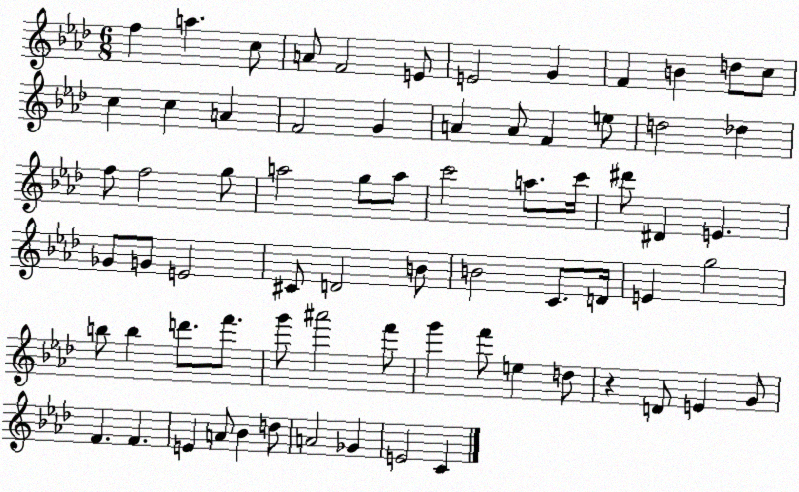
X:1
T:
M:6/8
L:1/8
K:Ab
f2 =a3 c | =A F4 =E | =E4 G2 | F2 =B2 =d c |
c2 c2 =A2 | F4 G2 | =A2 =A F2 =e | =d4 _d2 |
f f4 g | =a4 g =a | c'4 =a3/2 c'/2 | ^d' ^D2 =E3 |
_G =G =E4 | ^C =D4 =B | =B4 C3/2 =D/2 | =E2 g4 |
=b =b2 =d'3/2 f'3/2 | g' ^a'4 f' | g'2 f' =e2 =d | z2 =D =E2 G |
F3 F3 | =E2 =A B2 =d | =A4 _G2 | =E4 C2 |]